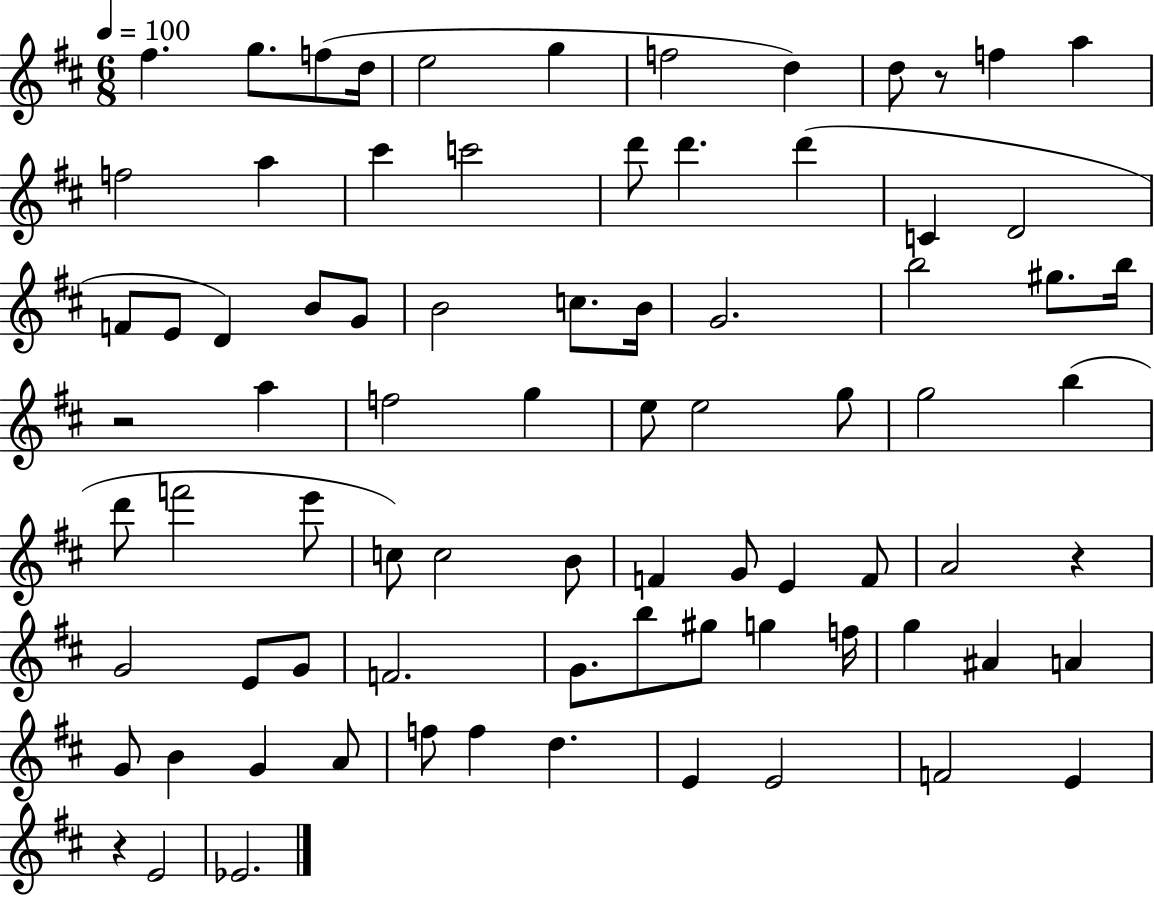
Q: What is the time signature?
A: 6/8